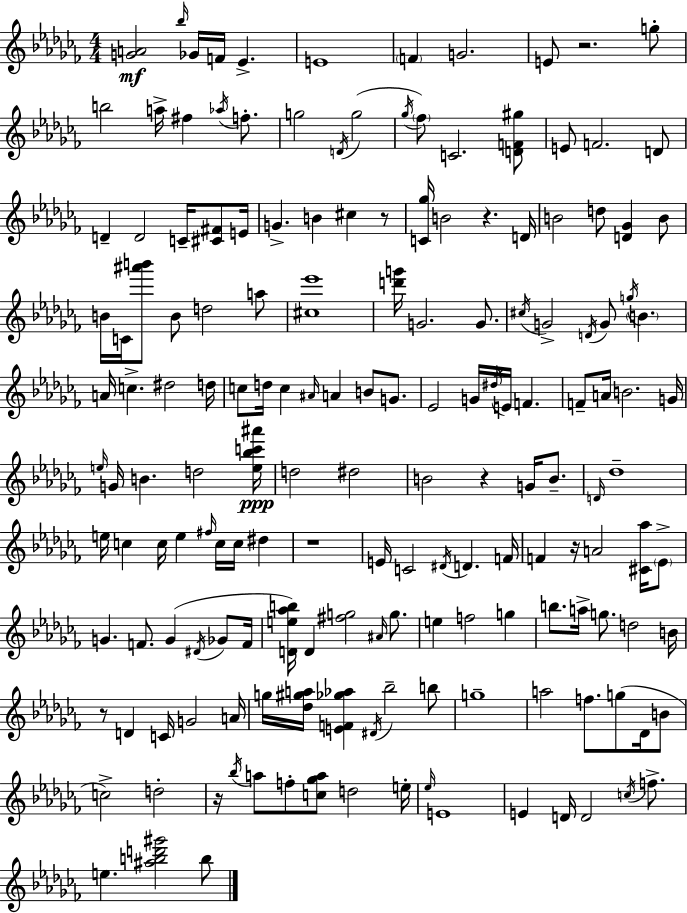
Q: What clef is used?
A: treble